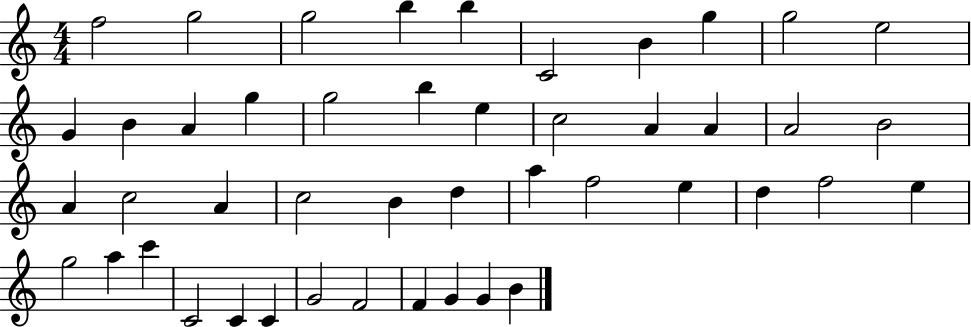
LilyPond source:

{
  \clef treble
  \numericTimeSignature
  \time 4/4
  \key c \major
  f''2 g''2 | g''2 b''4 b''4 | c'2 b'4 g''4 | g''2 e''2 | \break g'4 b'4 a'4 g''4 | g''2 b''4 e''4 | c''2 a'4 a'4 | a'2 b'2 | \break a'4 c''2 a'4 | c''2 b'4 d''4 | a''4 f''2 e''4 | d''4 f''2 e''4 | \break g''2 a''4 c'''4 | c'2 c'4 c'4 | g'2 f'2 | f'4 g'4 g'4 b'4 | \break \bar "|."
}